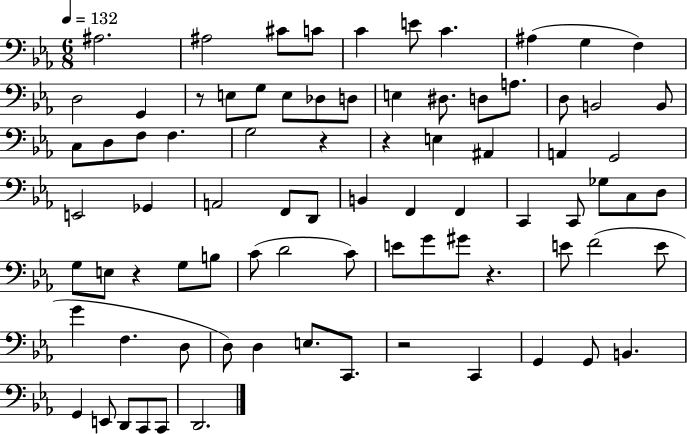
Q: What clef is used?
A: bass